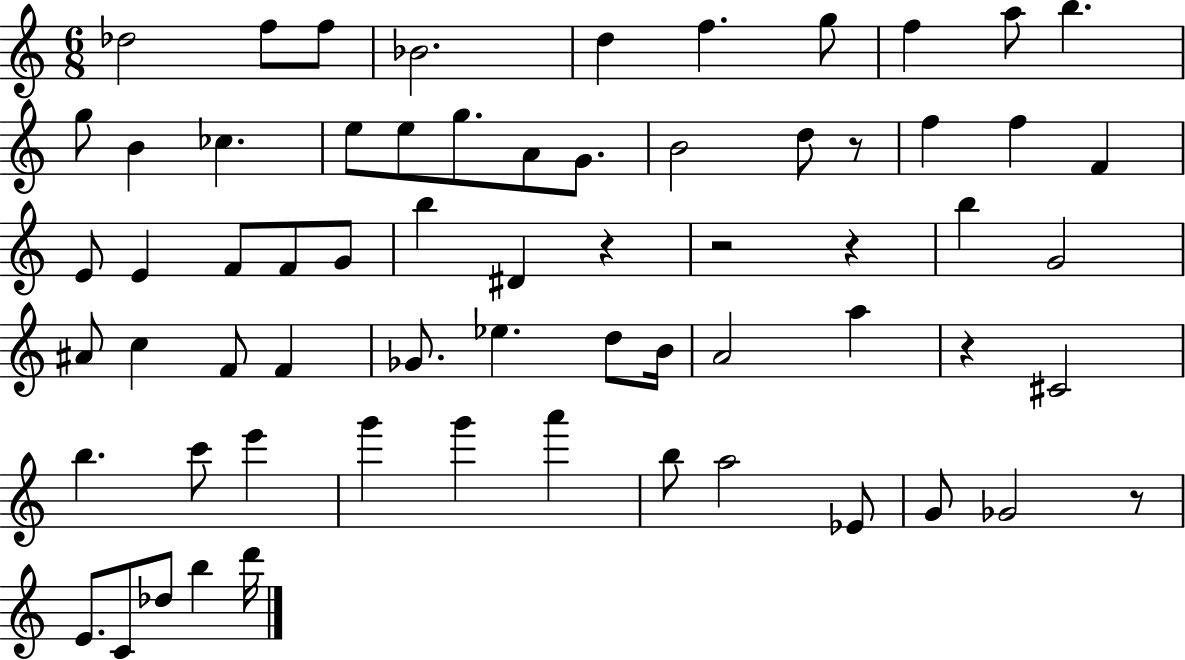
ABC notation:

X:1
T:
M:6/8
L:1/8
K:C
_d4 f f | _B6 | d2 f3 g | f2 a b3 |
g B2 _c3 | e e g3/2 A G3/2 | B4 d z | f2 f2 F2 |
E E2 F F G | b2 ^D2 z2 | z4 z2 | b2 G4 |
^A c2 F F2 | _G3/2 _e3 d B/2 | A4 a2 | z2 ^C4 |
b3 c' e'2 | g'2 g'2 a'2 | b a4 _E | G _G4 z |
E3/2 C _d b2 =d'/2 |]